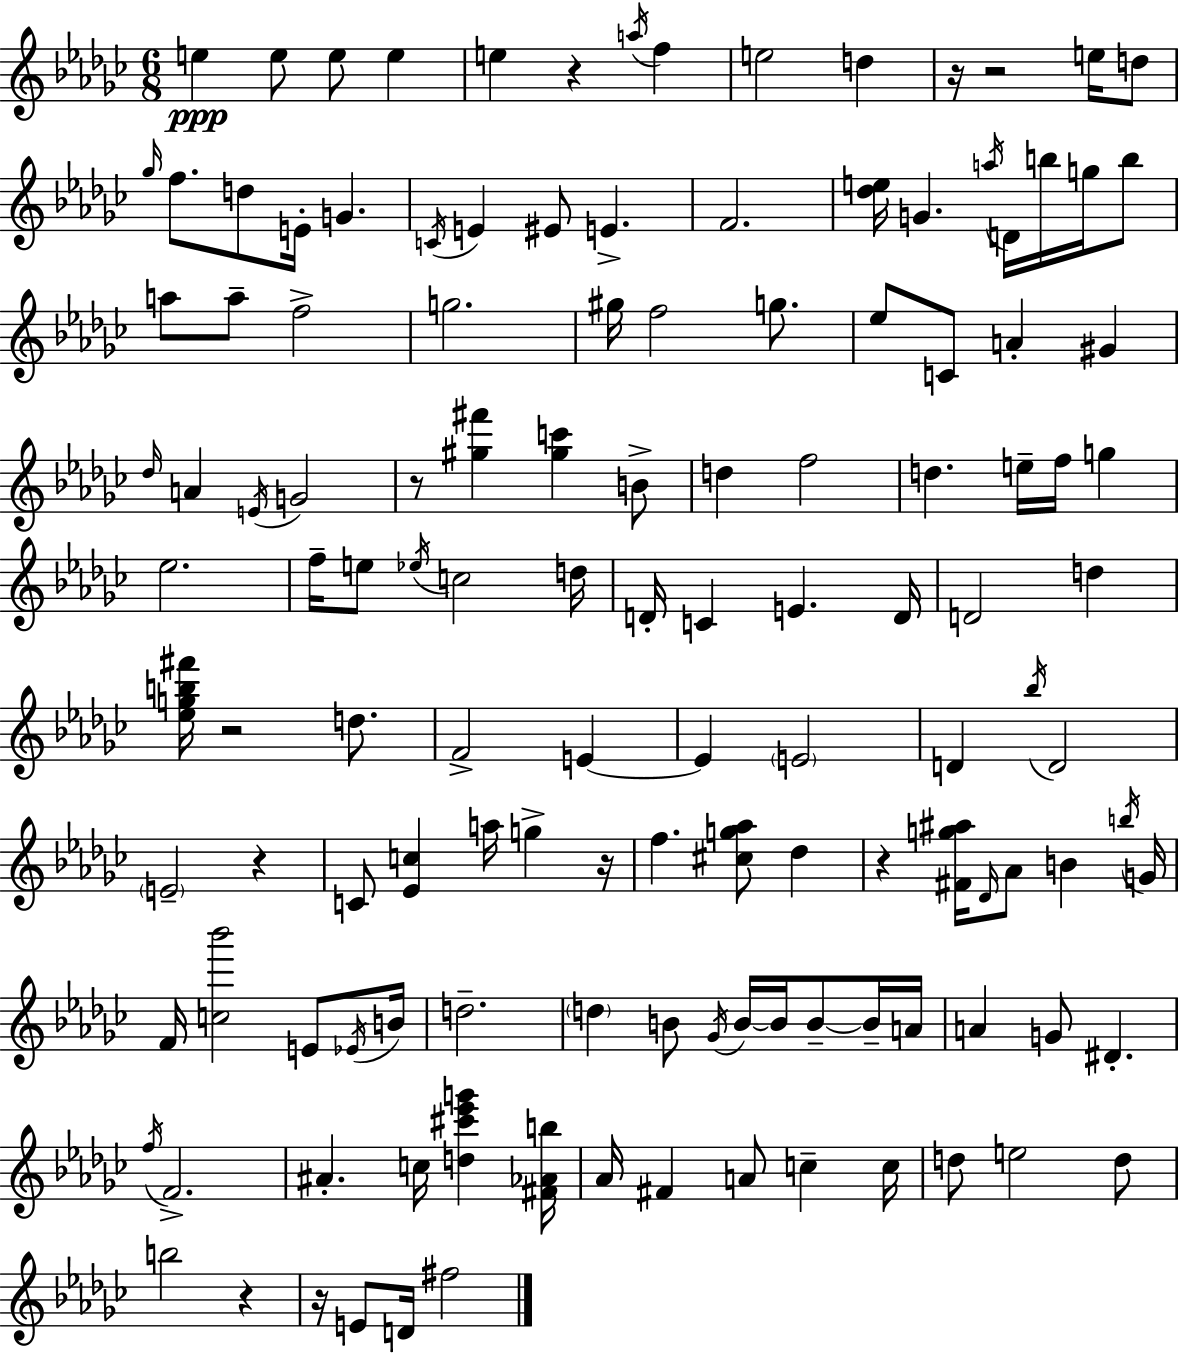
X:1
T:
M:6/8
L:1/8
K:Ebm
!ppp!=e2 =e =e =e2 | =e2 z2 {/=a/2} f2 | =e4 =d2 | z/2 z4 =e/2 =d |
{g/2} f3/2 =d .=E/2 =G3 | {/=C/2} =E2 ^E !accent!=E3 | F6 | [d=e]/2 =G3 {/=a/2} =D/2 =b/2 =g/2 =b |
=a !tenuto!=a !accent!f4 | =g6 | ^g/2 f4 =g3/2 | e =C .=A2 ^G2 |
{d/2} =A2 {/=E/2} =G4 | z [^g^f']2 [^g=c']2 !accent!=B | =d2 f4 | =d3 !tenuto!=e/2 f/2 =g2 |
e6 | !tenuto!f/2 =e {/_e/2} =c4 =d/2 | .=D/2 =C2 =E3 =D/2 | =D4 =d2 |
[e=g=b^f']/2 z4 =d3/2 | !accent!F4 =E2- | =E2 =E4 | =D2 {/b/2} =D4 |
!tenuto!=E4 z2 | =C [E=c]2 =a/2 !accent!=g2 z/2 | f3 [^c=ga] d2 | z2 [^F=g^a]/2 {D/2} _A =B2 {/=b/2} =G/2 |
F/2 [=cb']4 =E {/_E/2} =B/2 | !tenuto!=d6 | =d2 =B {/G/2} =B/2- =B/2 !tenuto!=B- !tenuto!=B/2 =A/2 | =A2 =G .^D3 |
{/f/2} !accent!F6 | .^A3 =c/2 [=d^c'e'=g']2 [^F_A=b]/2 | A/2 ^F2 =A !tenuto!=c2 =c/2 | =d =e4 =d |
=b4 z2 | z/2 =E =D/2 ^f4 |]